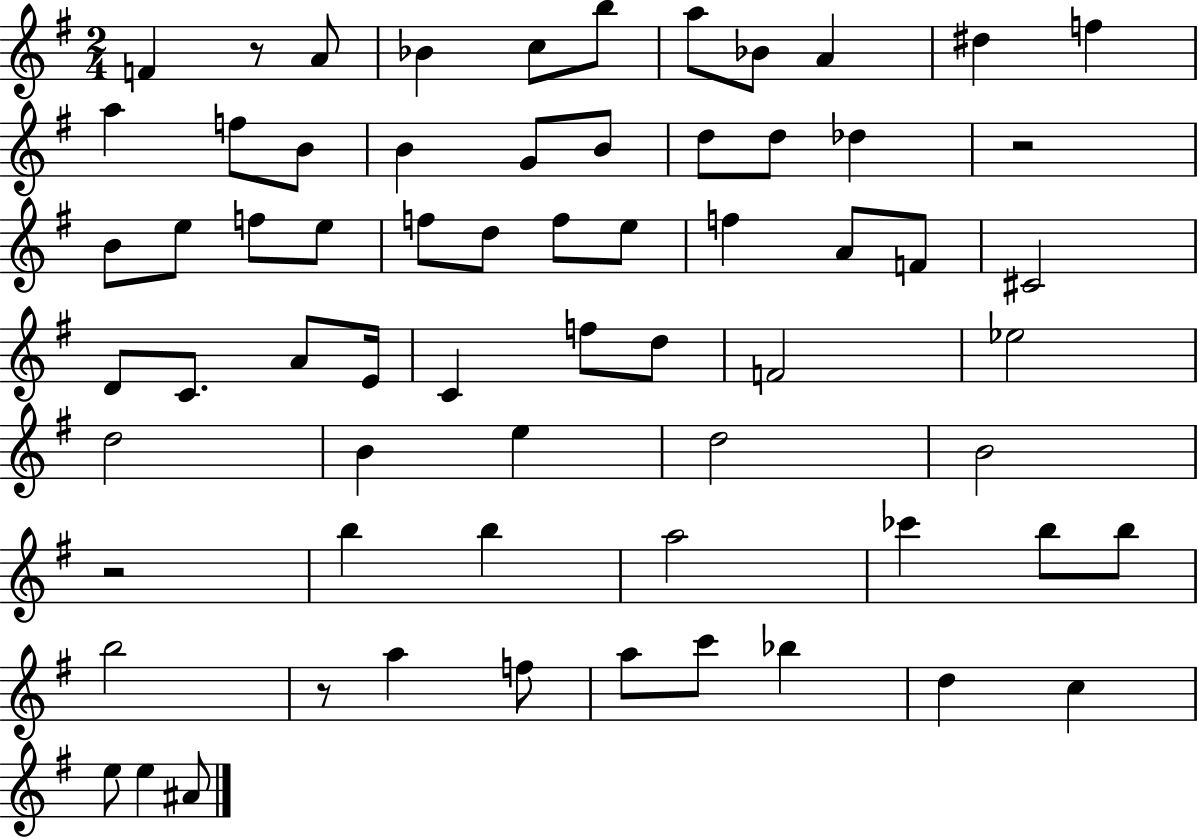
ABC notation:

X:1
T:
M:2/4
L:1/8
K:G
=F2 z A | _B2 c =b | a _B A2 | ^d2 =f2 |
a2 =f B | B2 G B | d d _d2 | z4 |
B e =f e | =f d =f e | =f2 A =F | ^C4 |
D C3/2 A E/2 | C2 =f d | =F4 | _e4 |
d4 | B2 e2 | d4 | B4 |
z4 | b2 b2 | a4 | _c'2 b b |
b4 | z a2 =f | a c' _b2 | d2 c2 |
e e2 ^A |]